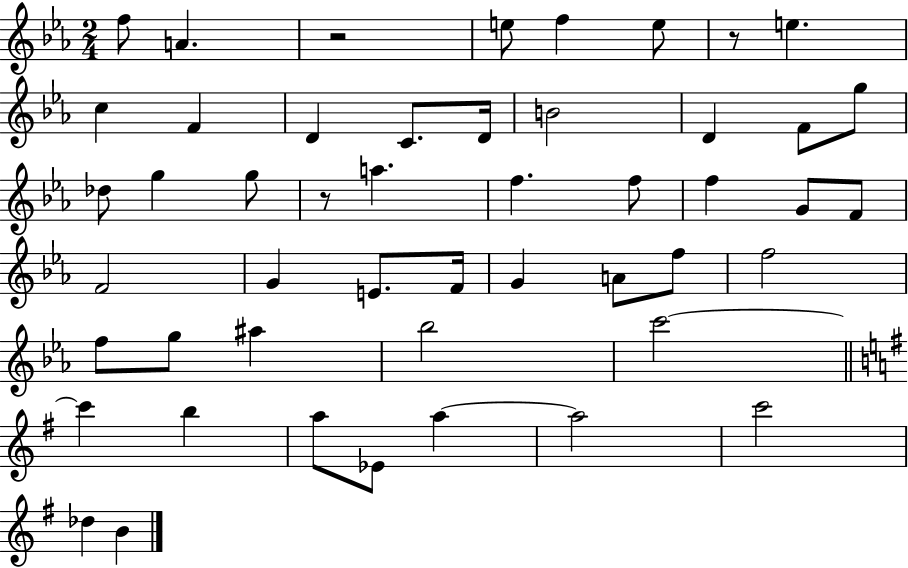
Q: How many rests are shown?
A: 3